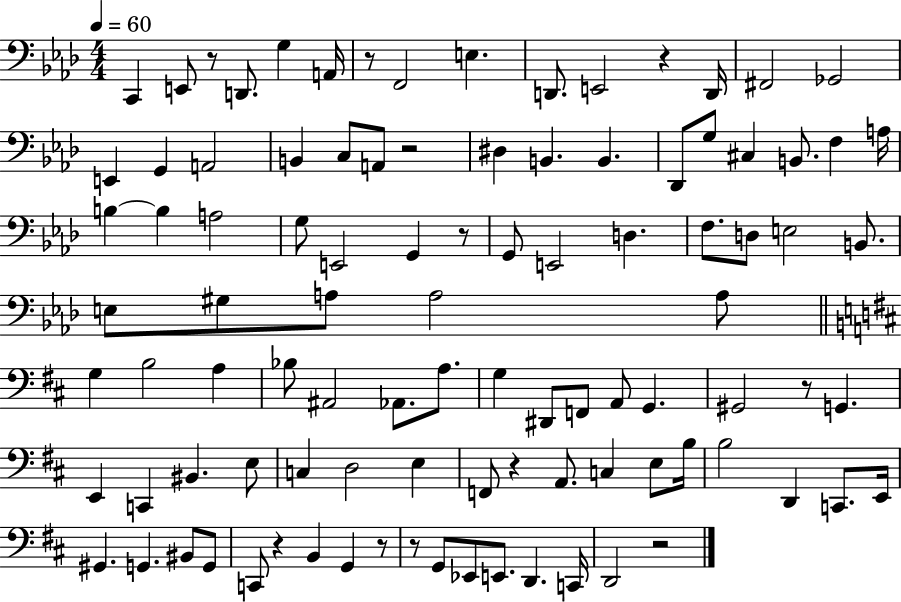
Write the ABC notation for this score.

X:1
T:
M:4/4
L:1/8
Q:1/4=60
K:Ab clef=bass
C,,2 =E,, z =D,,3/2 G,2 =A,,/2 | z F,,4 =E,3 | =D,,3/2 =E,,4 z2 =D,,/2 | ^F,,4 _G,,4 |
=E,,2 G,,2 =A,,4 | =B,,2 C, =A,, z4 | ^D,2 =B,,3 =B,,3 | D,, G, ^C,2 =B,,3/2 F,2 =A,/2 |
=B,2- =B,2 =A,4 | G, =E,,4 G,,2 z | G,, =E,,4 =D,3 | F,3/2 =D, =E,4 =B,,3/2 |
=E, ^G, =A, =A,4 =A, ||
K:Bm clef=bass
G,2 B,4 A,2 | _B, ^A,,4 _A,,3/2 =A,3/2 | G,2 ^D,, =F,, A,, G,,3 | ^G,,4 z =G,,3 |
E,,2 =C,,2 ^B,,3 E, | =C,2 D,4 E,2 | =F,, z2 A,,3/2 =C,2 E, B,/2 | B,4 D,,2 =C,,3/2 E,,/2 |
^G,,3 =G,,3 ^B,, =G,, | =C,, z2 B,,2 G,,2 z | z G,, _E,, =E,,3/2 D,,3 =C,,/2 | D,,4 z4 |]